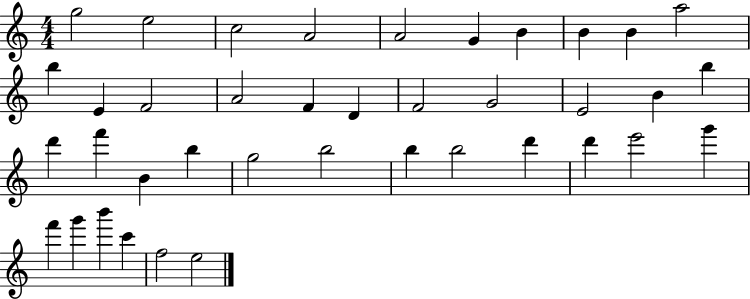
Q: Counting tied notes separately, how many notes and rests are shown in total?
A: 39